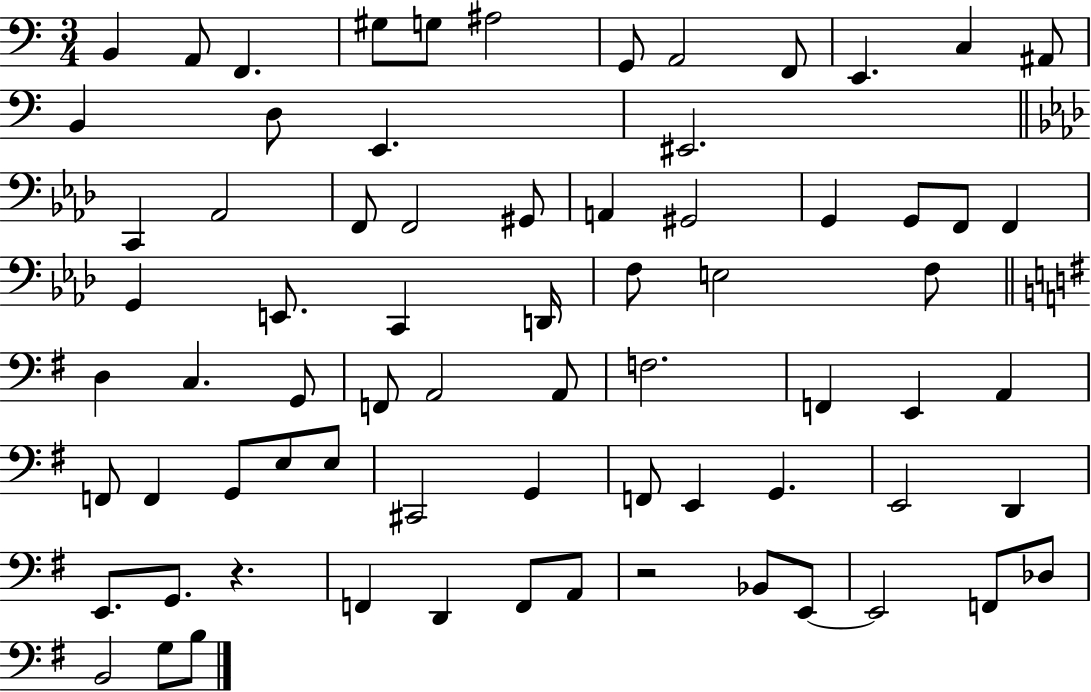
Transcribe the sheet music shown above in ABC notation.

X:1
T:
M:3/4
L:1/8
K:C clef=bass
B,,2 A,, F,,3 | ^G, =G, ^A,4 | G,, A,,4 F,, | E,,3 C,2 ^A,, |
B,,2 D, E,,3 | ^E,,6 ||
K:Ab clef=bass
C,,2 A,,4 | F,, F,,4 ^G,, | =A,,2 ^G,,4 | G,,2 G,, F,, F,,2 |
G,,2 =E,,3/2 C,,2 =D,,/2 | F, =E,4 F, ||
K:Em clef=bass
D,2 C,3 G,, | =F,, A,,4 A,, | =F,6 | =F,,2 E,,2 A,,2 |
=F,, =F,,2 G,, E, E, | ^C,,4 G,,2 | =F,, E,,2 G,,3 | E,,4 D,,2 |
E,,3/2 G,,3/2 z3 | =F,,2 D,,2 =F,, A,, | z4 _B,, E,,- | E,,4 =F,, _D, |
B,,4 G, B, |]